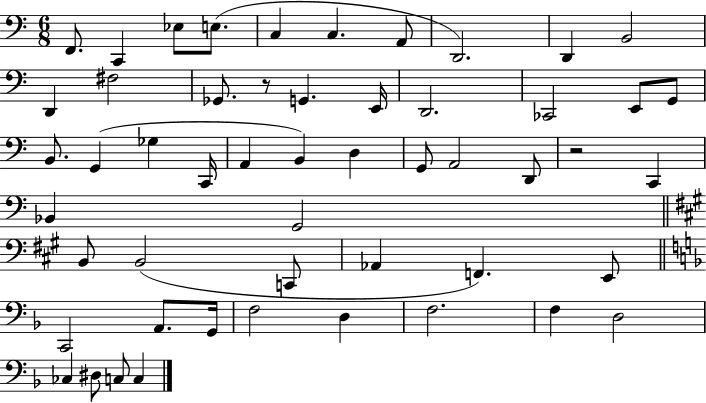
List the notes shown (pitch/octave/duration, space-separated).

F2/e. C2/q Eb3/e E3/e. C3/q C3/q. A2/e D2/h. D2/q B2/h D2/q F#3/h Gb2/e. R/e G2/q. E2/s D2/h. Cb2/h E2/e G2/e B2/e. G2/q Gb3/q C2/s A2/q B2/q D3/q G2/e A2/h D2/e R/h C2/q Bb2/q G2/h B2/e B2/h C2/e Ab2/q F2/q. E2/e C2/h A2/e. G2/s F3/h D3/q F3/h. F3/q D3/h Cb3/q D#3/e C3/e C3/q